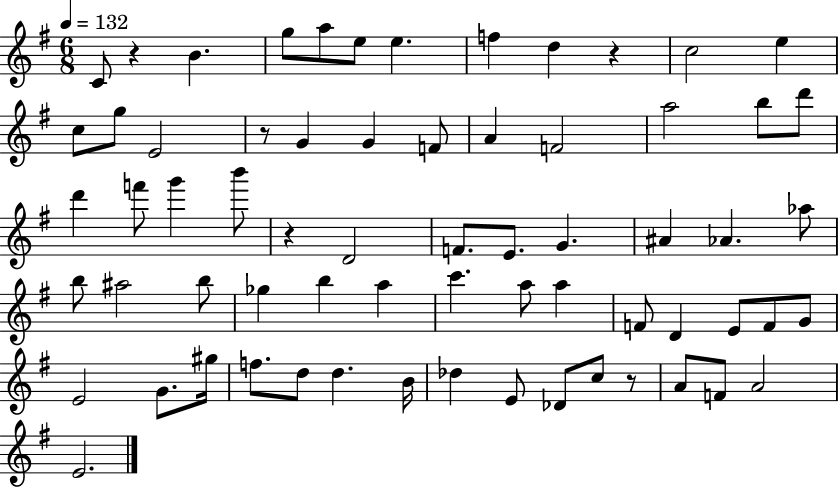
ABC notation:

X:1
T:
M:6/8
L:1/8
Q:1/4=132
K:G
C z2 B3 | g a e e3 | =f2 d2 z2 | c4 e2 |
c g E4 | z G2 G2 =F | A2 =F4 | a4 b d' |
d'2 =f' g'2 b' | z2 D4 | =F3/2 E3/2 G3 | ^A2 _A3 _a |
b ^a4 b | _g2 b2 a2 | c'3 a a2 | =F D2 E =F G |
E4 G3/2 ^g/2 | =f3/2 d d3 B/2 | _d2 E _D c z | A =F A4 |
E6 |]